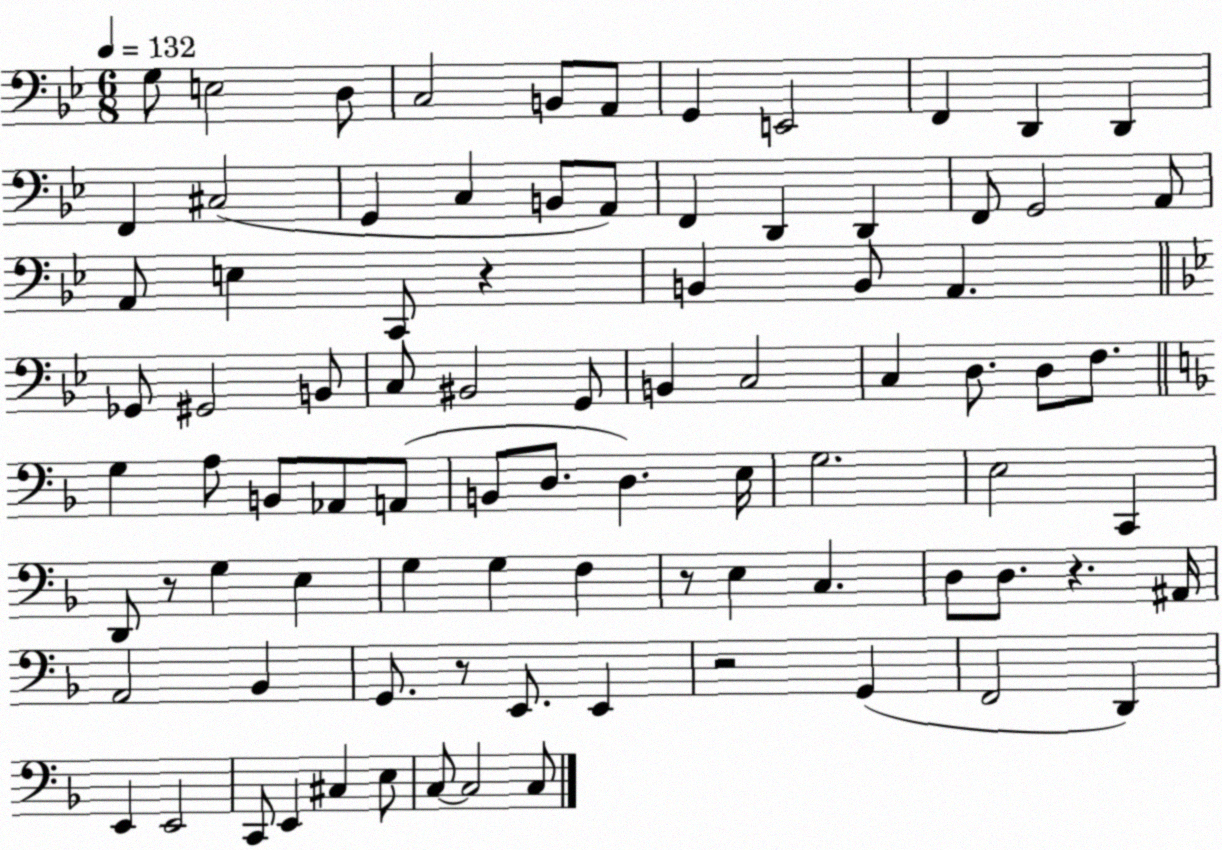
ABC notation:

X:1
T:
M:6/8
L:1/8
Q:1/4=132
K:Bb clef=bass
G, =E,4 D, | C,4 =B,, A,, | G,,2 =E,,4 | F,,2 D,,2 D,,2 |
F,,2 (^C,4 | G,,2 C,2 =B,, A,,) | F,,2 D,,2 D,,2 | F,, G,,4 A,, |
A,, =E,2 C,, z2 | =B,,2 =B,, A,,3 ||
K:Bb clef=bass
_G,, ^G,,4 =B,, | C, ^B,,4 G,, | =B,,2 C,4 | C,2 D,3/2 D, F,3/2 ||
K:Dm clef=bass
G,2 A, =B,, _A,, (=A,, | =B,, D,3/2 D,3) E,/2 | G,6 | E,4 C,,2 |
D,, z G,2 E,2 | G,2 G,2 F,2 | z E,2 C,3 | D, D,3/2 z3 ^A,,/2 |
A,,4 B,,2 | G,,3/2 z E,,3/2 E,,2 | z4 (G,,2 | F,,4 D,,2) |
E,,2 E,,4 | C,, E,,2 ^C,2 E, | C,- C,4 C, |]